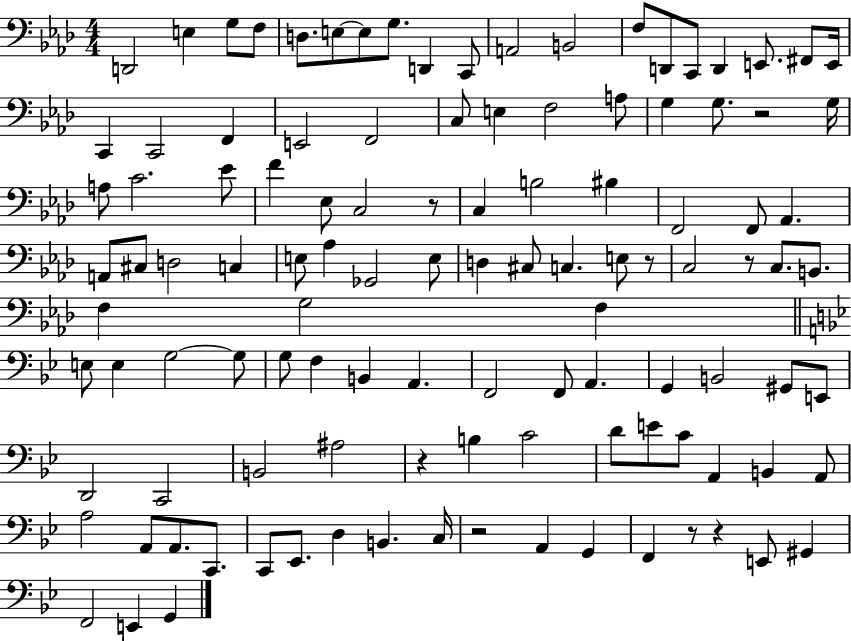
X:1
T:
M:4/4
L:1/8
K:Ab clef=bass
=D,,4 =E,2 G, F, | =D,3/2 =E,- =E, G,3/2 =D,,2 C,, | =A,,4 =B,,4 | F, =D,, C,, =D,,2 =E,,3/2 ^F,, =E,,/2 |
C,,2 C,,4 F,,2 | =E,,4 F,,4 | C, =E,2 F,4 =A, | G,2 G,3/2 z4 G,/2 |
=A, C6 E | F2 E, C,4 z | C,2 =B,4 ^B,2 | F,,4 F,, A,,3 |
=A,, ^C, =D,4 =C,2 | =E, A,2 _G,,4 =E, | =D,2 ^C, =C,3 =E, z | C,4 z C,3/2 =B,,3/2 |
F,2 G,4 F,2 ||
K:Gm clef=bass
=E, =E,2 G,4- G, | G, F,2 =B,,2 A,,3 | F,,4 F,, A,,3 | G,,2 =B,,4 ^G,, =E,, |
D,,4 C,,4 | =B,,4 ^A,4 | z2 =B,2 C4 | D =E C A,,2 =B,,2 A,, |
A,4 A,, A,,3/2 C,,3/2 | C,, E,,3/2 D,2 =B,,3 C,/2 | z4 A,,2 G,,2 | F,,2 z z2 =E,, ^G,,2 |
F,,4 =E,,2 G,,2 |]